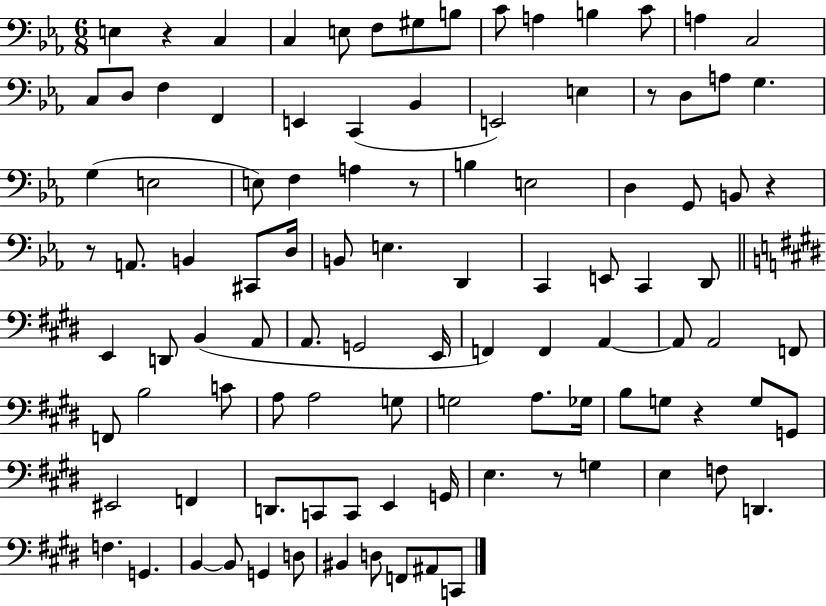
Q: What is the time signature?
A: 6/8